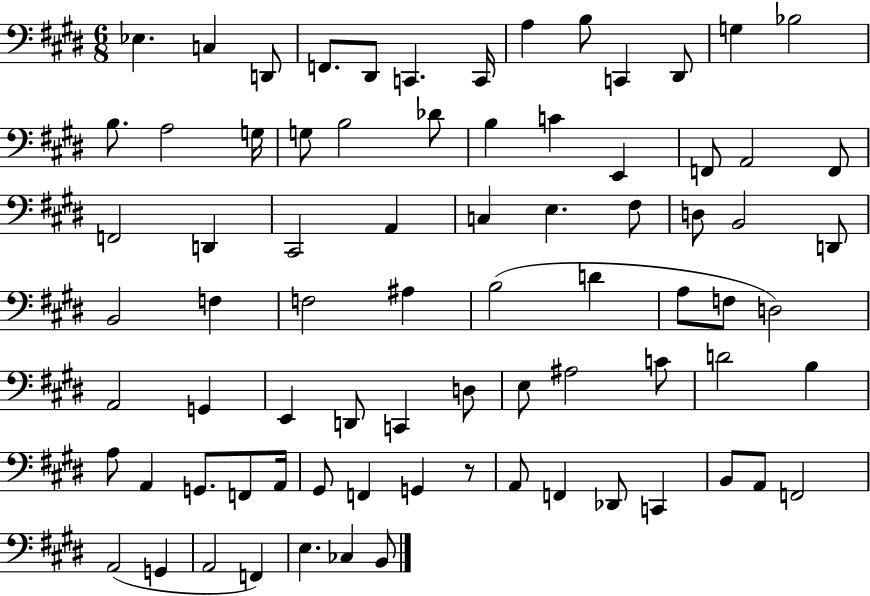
Eb3/q. C3/q D2/e F2/e. D#2/e C2/q. C2/s A3/q B3/e C2/q D#2/e G3/q Bb3/h B3/e. A3/h G3/s G3/e B3/h Db4/e B3/q C4/q E2/q F2/e A2/h F2/e F2/h D2/q C#2/h A2/q C3/q E3/q. F#3/e D3/e B2/h D2/e B2/h F3/q F3/h A#3/q B3/h D4/q A3/e F3/e D3/h A2/h G2/q E2/q D2/e C2/q D3/e E3/e A#3/h C4/e D4/h B3/q A3/e A2/q G2/e. F2/e A2/s G#2/e F2/q G2/q R/e A2/e F2/q Db2/e C2/q B2/e A2/e F2/h A2/h G2/q A2/h F2/q E3/q. Cb3/q B2/e